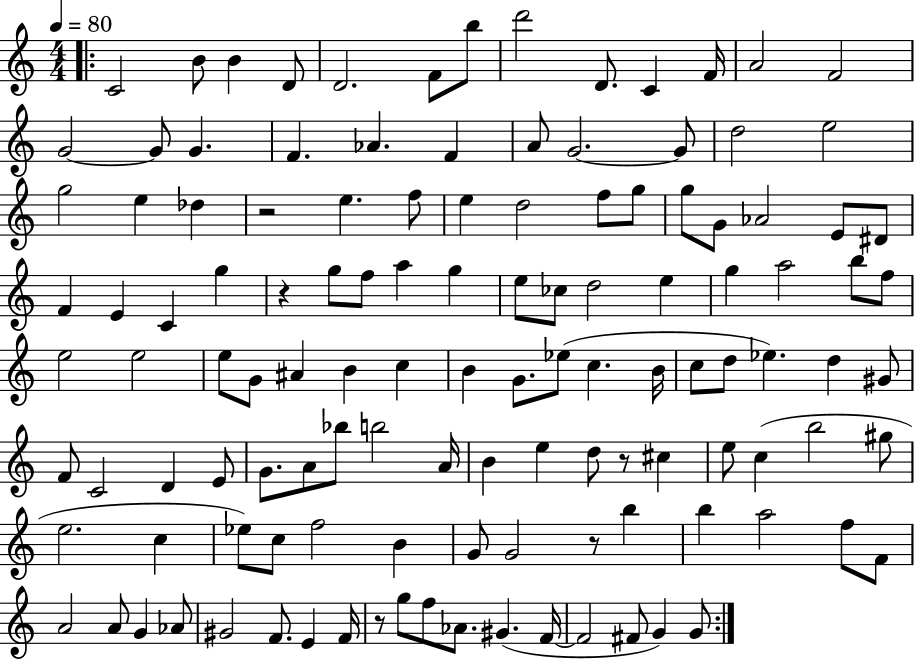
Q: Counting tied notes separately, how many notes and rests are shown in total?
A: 123